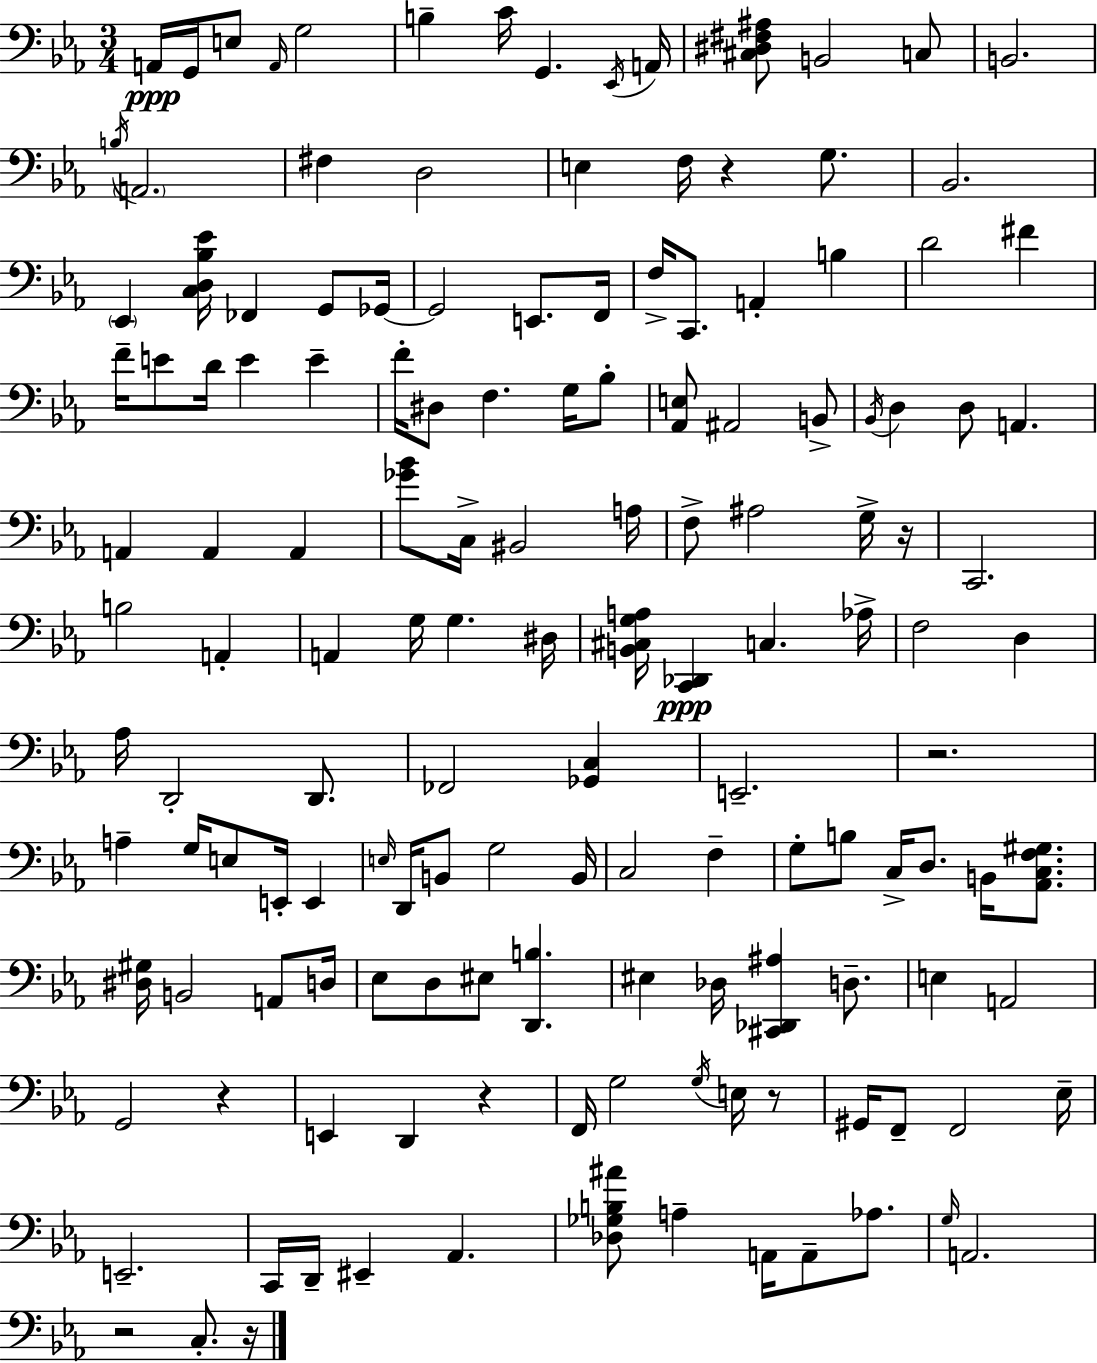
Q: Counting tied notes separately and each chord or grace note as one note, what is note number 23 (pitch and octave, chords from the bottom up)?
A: Eb2